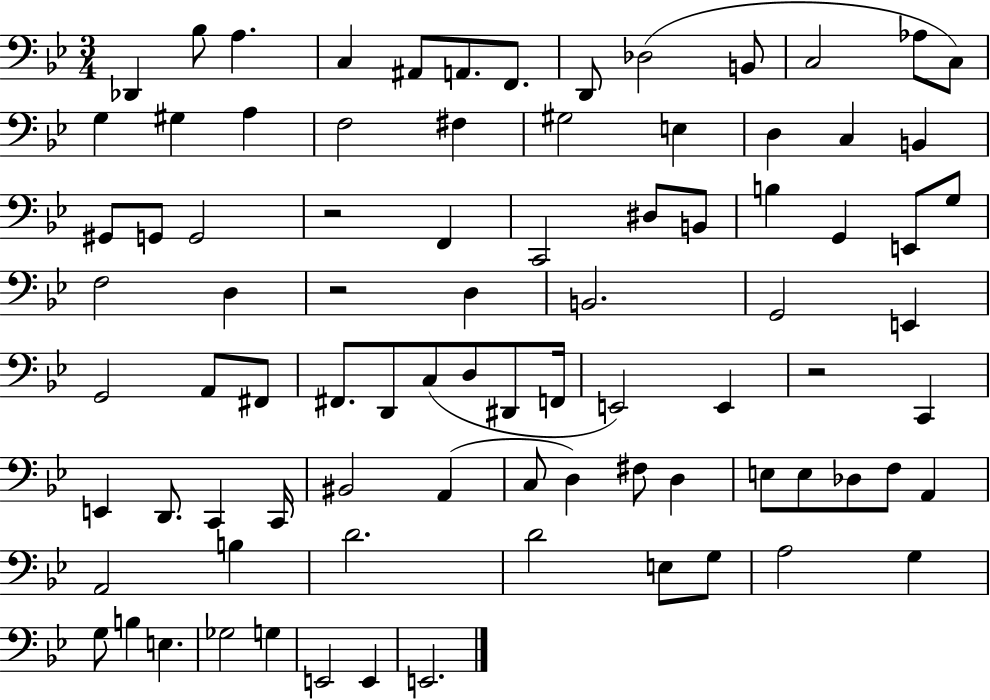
Db2/q Bb3/e A3/q. C3/q A#2/e A2/e. F2/e. D2/e Db3/h B2/e C3/h Ab3/e C3/e G3/q G#3/q A3/q F3/h F#3/q G#3/h E3/q D3/q C3/q B2/q G#2/e G2/e G2/h R/h F2/q C2/h D#3/e B2/e B3/q G2/q E2/e G3/e F3/h D3/q R/h D3/q B2/h. G2/h E2/q G2/h A2/e F#2/e F#2/e. D2/e C3/e D3/e D#2/e F2/s E2/h E2/q R/h C2/q E2/q D2/e. C2/q C2/s B#2/h A2/q C3/e D3/q F#3/e D3/q E3/e E3/e Db3/e F3/e A2/q A2/h B3/q D4/h. D4/h E3/e G3/e A3/h G3/q G3/e B3/q E3/q. Gb3/h G3/q E2/h E2/q E2/h.